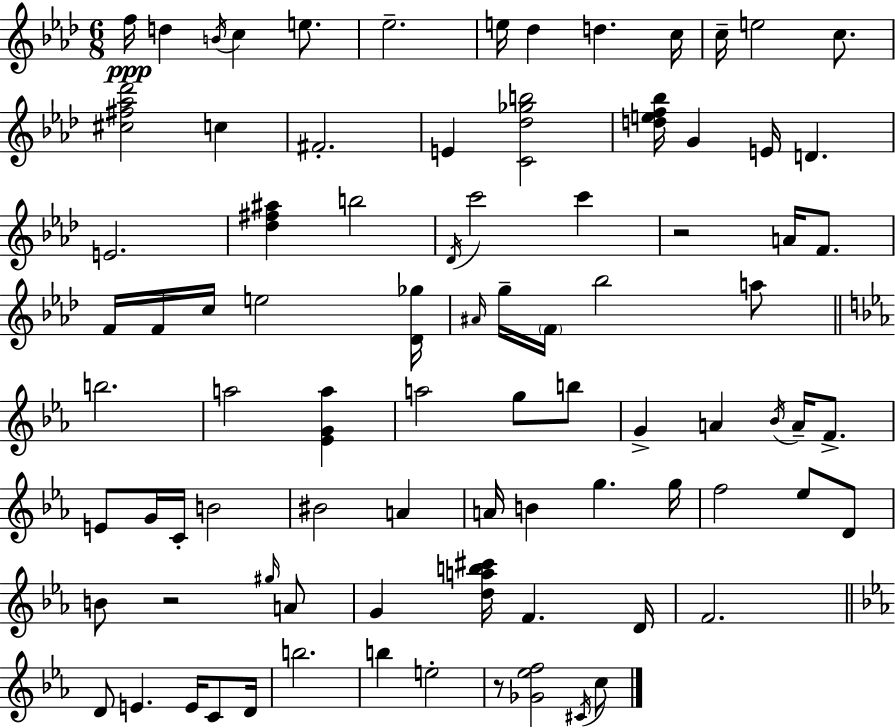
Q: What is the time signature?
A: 6/8